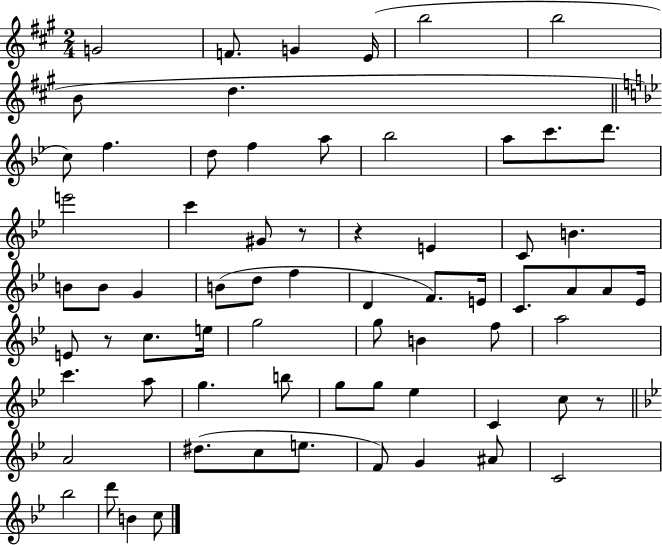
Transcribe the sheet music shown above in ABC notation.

X:1
T:
M:2/4
L:1/8
K:A
=G4 | =F3/2 =G2 (E/2 | b4 | b4 |
B d3 ||
K:Bb
c) f3 | d f2 a | b4 | a c'3/2 d'3/2 |
=e'4 | c'2 ^G z | z2 =E2 | C =B3 |
=B =B G2 | (=B d f2 | D2 F3/2) =E/2 | C3/2 A A E/2 |
=E z c3/2 =e/2 | g4 | g =B2 f | a4 |
c'3 a | g3 =b | g g e2 | C2 c z ||
K:Gm
A4 | (^d3/2 c =e3/2 | F) G2 ^A | C4 |
b4 | d' =B2 c |]